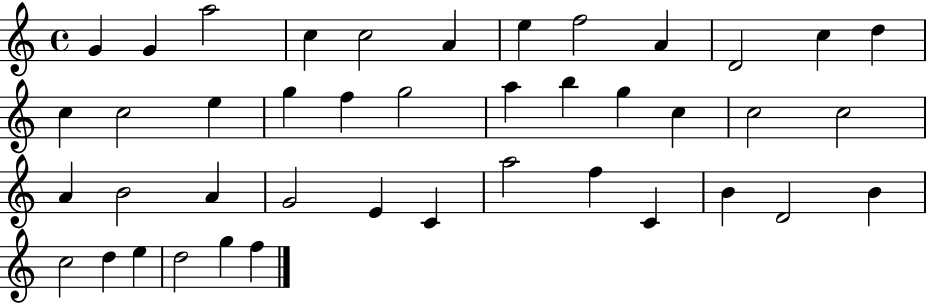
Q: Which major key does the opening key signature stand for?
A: C major